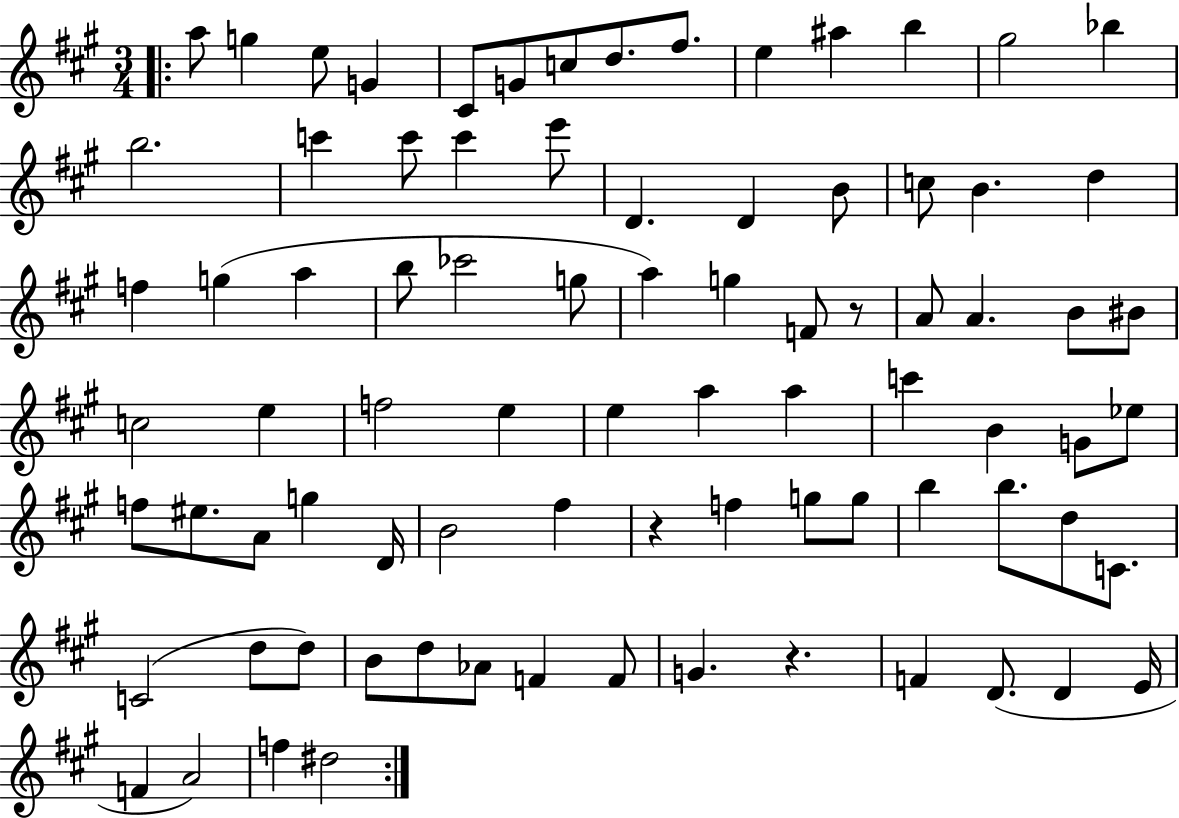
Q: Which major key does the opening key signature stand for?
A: A major